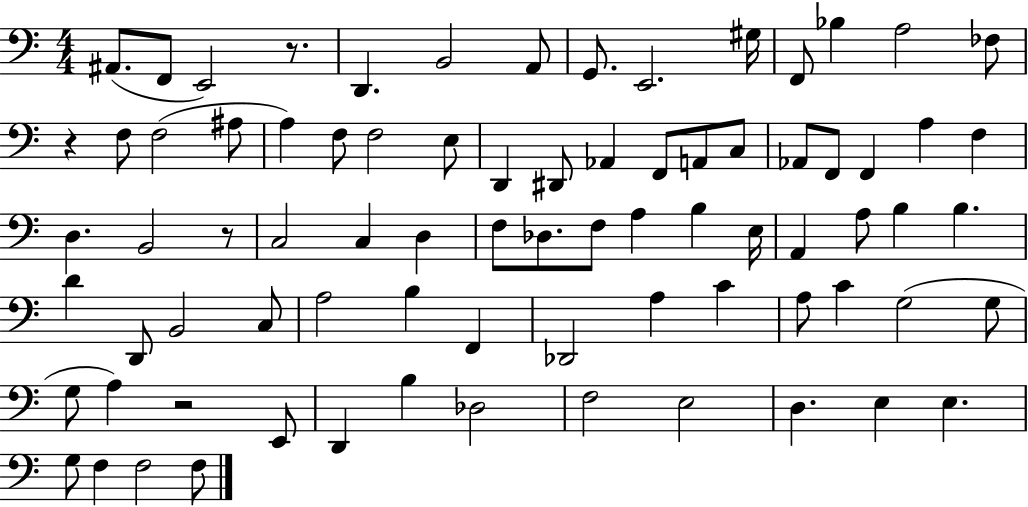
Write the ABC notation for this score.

X:1
T:
M:4/4
L:1/8
K:C clef=bass
(^A,,3/2 F,, E,,4) z3/2 | D,,3 B,,4 A,, | G,,3/2 E,,6 ^G,/2 | F,, _B,2 A,4 _F, |
z2 F, (F,4 ^A, | A,2) F, F,4 E, | D,,2 ^D,, _A,,2 F,, =A,, C, | _A,, F,, F,,2 =A,2 F,2 |
D,3 B,,4 z | C,4 C,2 D,2 | F, _D,3/2 F, A,2 B,2 E,/2 | A,,2 A, B,2 B,3 |
D2 D,, B,,4 C, | A,4 B,2 F,,2 | _D,,4 A,2 C2 | A, C2 (G,4 G, |
G, A,2) z4 E,, | D,,2 B,2 _D,4 | F,4 E,4 | D,3 E,2 E,3 |
G, F,2 F,4 F, |]